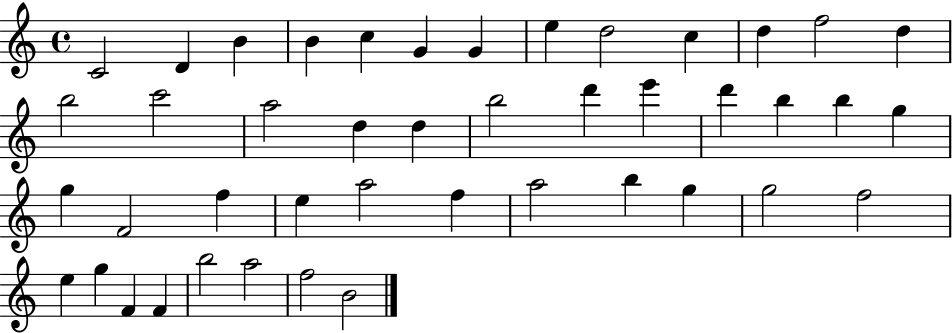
C4/h D4/q B4/q B4/q C5/q G4/q G4/q E5/q D5/h C5/q D5/q F5/h D5/q B5/h C6/h A5/h D5/q D5/q B5/h D6/q E6/q D6/q B5/q B5/q G5/q G5/q F4/h F5/q E5/q A5/h F5/q A5/h B5/q G5/q G5/h F5/h E5/q G5/q F4/q F4/q B5/h A5/h F5/h B4/h